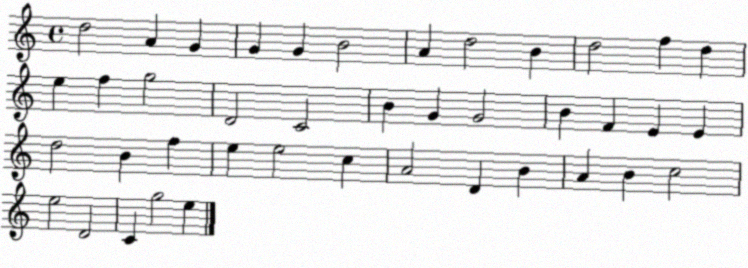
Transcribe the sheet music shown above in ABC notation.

X:1
T:
M:C
L:1/8
K:C
d4 A2 G2 | G2 G2 B4 | A2 d4 B2 | d4 f2 d2 |
e2 f2 g4 | D4 C4 | B2 G2 G4 | B2 F2 E2 E2 |
d4 B2 f2 | e2 e4 c2 | A4 D2 B2 | A2 B2 c4 |
e4 D4 | C2 g4 e2 |]